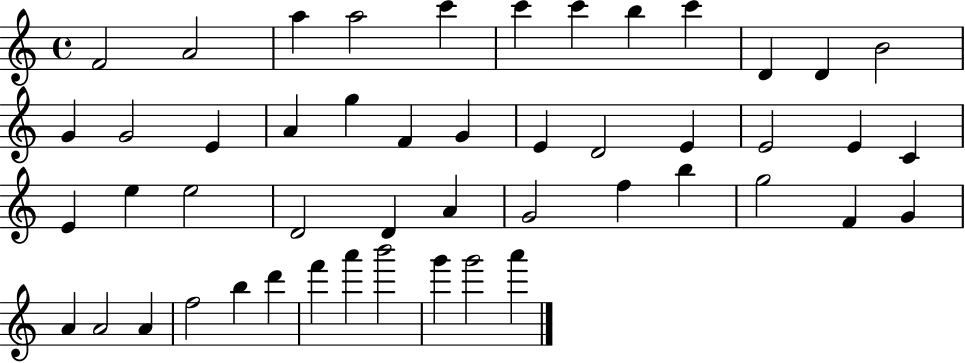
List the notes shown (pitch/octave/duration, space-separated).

F4/h A4/h A5/q A5/h C6/q C6/q C6/q B5/q C6/q D4/q D4/q B4/h G4/q G4/h E4/q A4/q G5/q F4/q G4/q E4/q D4/h E4/q E4/h E4/q C4/q E4/q E5/q E5/h D4/h D4/q A4/q G4/h F5/q B5/q G5/h F4/q G4/q A4/q A4/h A4/q F5/h B5/q D6/q F6/q A6/q B6/h G6/q G6/h A6/q